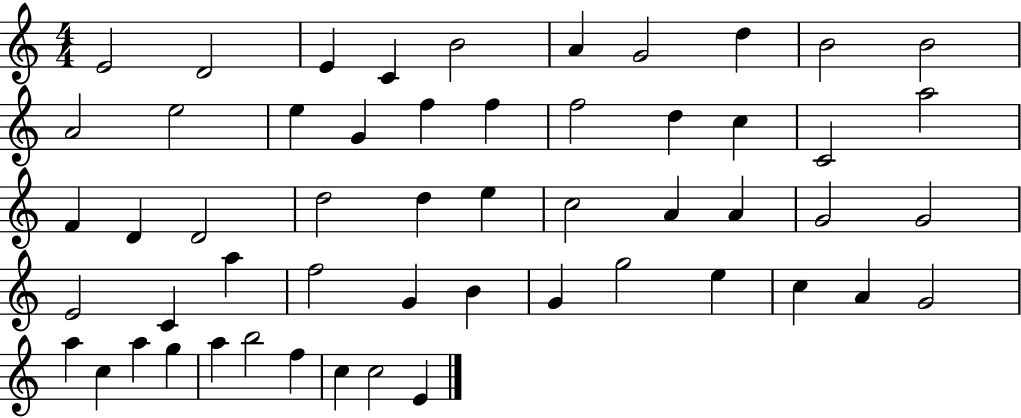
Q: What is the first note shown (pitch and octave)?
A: E4